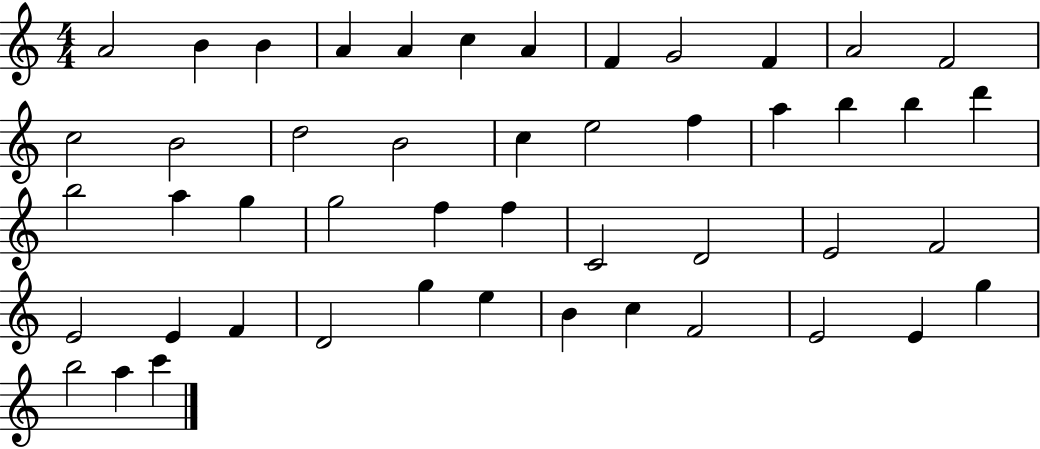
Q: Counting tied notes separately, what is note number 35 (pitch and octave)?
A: E4